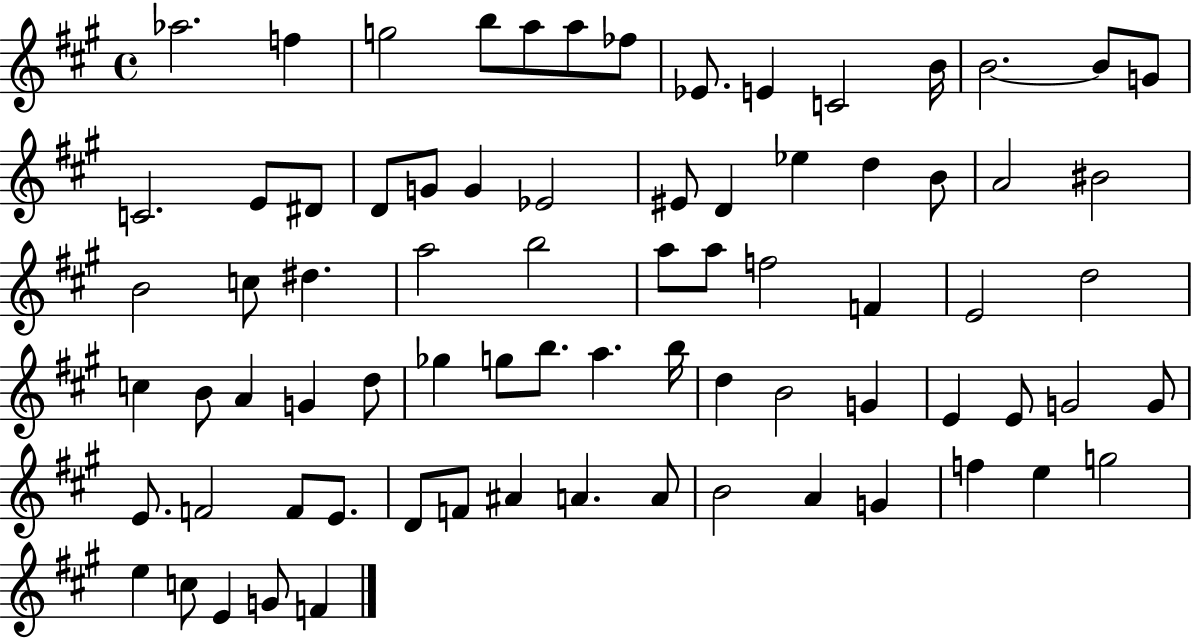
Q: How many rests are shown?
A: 0